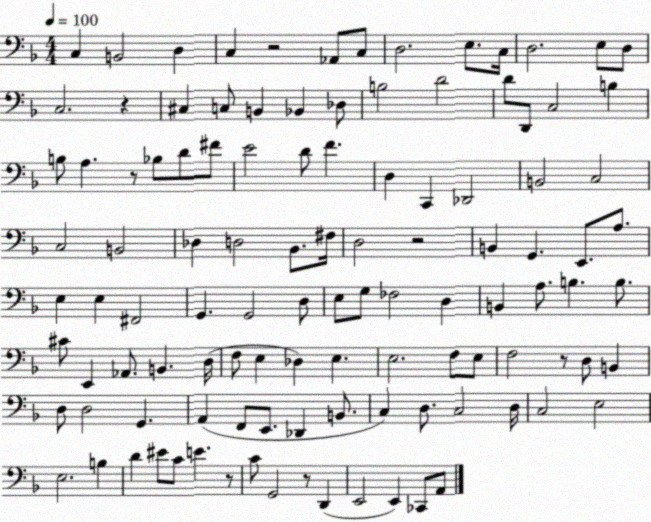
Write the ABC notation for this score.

X:1
T:
M:4/4
L:1/8
Q:1/4=100
K:F clef=bass
C,2 =B,,4 D,2 | C,2 z4 _A,, C, | D,6 E,3/2 C,/2 | D,6 E, D, |
C,6 z2 | ^C,2 =C, =B,,2 _B,,2 _D, | =B,4 D4 | D D,, C,4 =B,2 |
=B, A,3 z _B, D ^F | E4 D F3 | D,2 C,,2 _D,,4 | =B,,4 C,4 |
C,4 =B,,4 | _D,2 =D,4 B,,3/2 ^F,/2 | D,4 z4 | =B,,2 G,,3 E,,3/2 A,3/2 |
E,2 E,2 ^F,,4 | G,,3 G,,4 D, | E, G, _F,4 D,2 | =B,,2 A,3/2 =B,3 =B,3/2 |
^C E,,2 _A,,3/2 =B,,3 (D,/2 | F, E,2 _D,2) E,3 | E,6 F, E, | F,4 z D, =B,,2 |
D, D,4 G,,3 | (A,,2 F,, E,,3/2 _D,,2 =B,,3/2 | C,2) D,3/2 C,4 D,/2 | C,4 E,4 |
E,6 =B,2 | D2 ^E C =E3 z | C G,,4 z (D,,2 | E,,4 E,,2) _C,, A,, |]